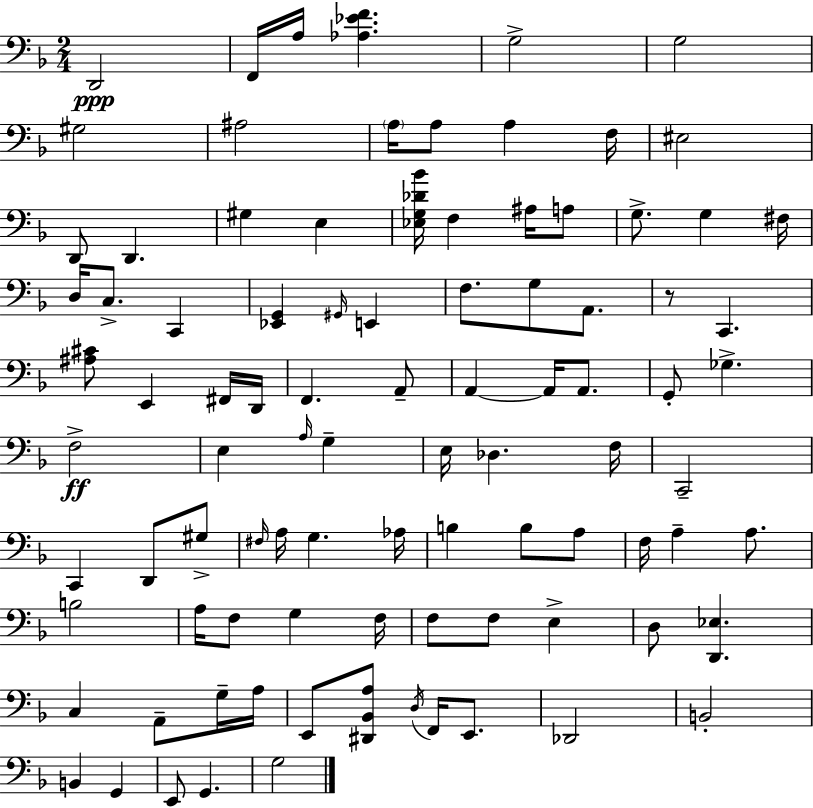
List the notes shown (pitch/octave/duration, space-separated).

D2/h F2/s A3/s [Ab3,Eb4,F4]/q. G3/h G3/h G#3/h A#3/h A3/s A3/e A3/q F3/s E#3/h D2/e D2/q. G#3/q E3/q [Eb3,G3,Db4,Bb4]/s F3/q A#3/s A3/e G3/e. G3/q F#3/s D3/s C3/e. C2/q [Eb2,G2]/q {G#2/s} E2/q F3/e. G3/e A2/e. R/e C2/q. [A#3,C#4]/e E2/q F#2/s D2/s F2/q. A2/e A2/q A2/s A2/e. G2/e Gb3/q. F3/h E3/q {A3/s} G3/q E3/s Db3/q. F3/s C2/h C2/q D2/e G#3/e {F#3/s} A3/s G3/q. Ab3/s B3/q B3/e A3/e F3/s A3/q A3/e. B3/h A3/s F3/e G3/q F3/s F3/e F3/e E3/q D3/e [D2,Eb3]/q. C3/q A2/e G3/s A3/s E2/e [D#2,Bb2,A3]/e {D3/s} F2/s E2/e. Db2/h B2/h B2/q G2/q E2/e G2/q. G3/h